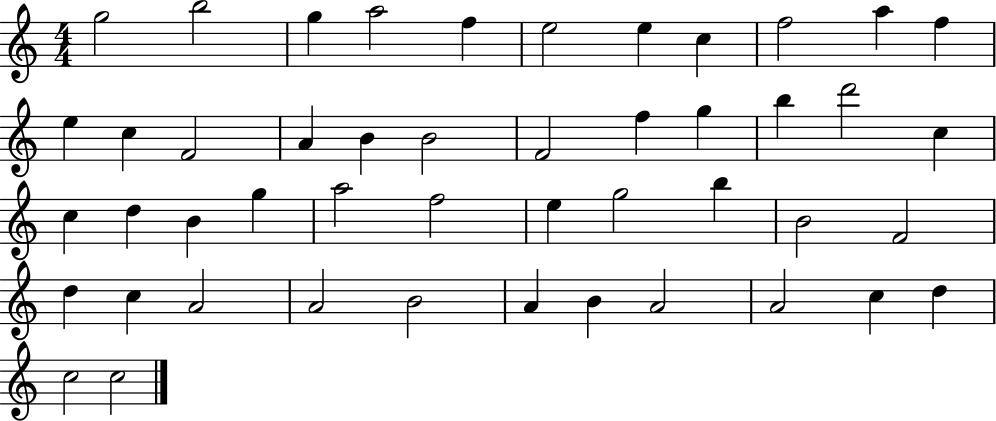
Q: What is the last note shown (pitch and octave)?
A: C5